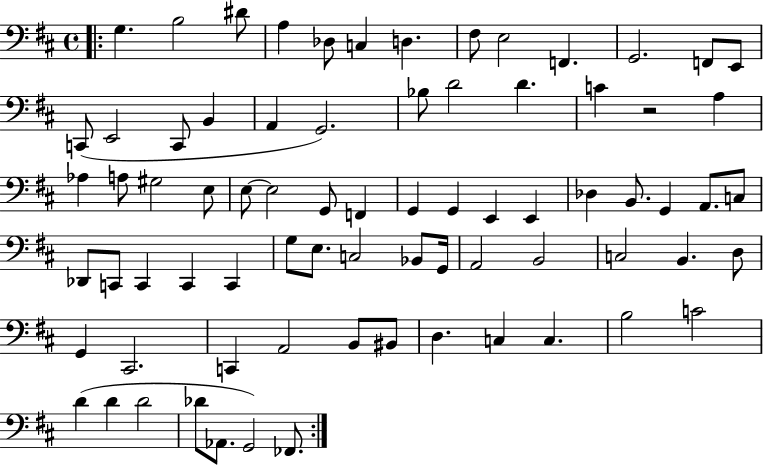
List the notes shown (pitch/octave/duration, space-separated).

G3/q. B3/h D#4/e A3/q Db3/e C3/q D3/q. F#3/e E3/h F2/q. G2/h. F2/e E2/e C2/e E2/h C2/e B2/q A2/q G2/h. Bb3/e D4/h D4/q. C4/q R/h A3/q Ab3/q A3/e G#3/h E3/e E3/e E3/h G2/e F2/q G2/q G2/q E2/q E2/q Db3/q B2/e. G2/q A2/e. C3/e Db2/e C2/e C2/q C2/q C2/q G3/e E3/e. C3/h Bb2/e G2/s A2/h B2/h C3/h B2/q. D3/e G2/q C#2/h. C2/q A2/h B2/e B#2/e D3/q. C3/q C3/q. B3/h C4/h D4/q D4/q D4/h Db4/e Ab2/e. G2/h Fb2/e.